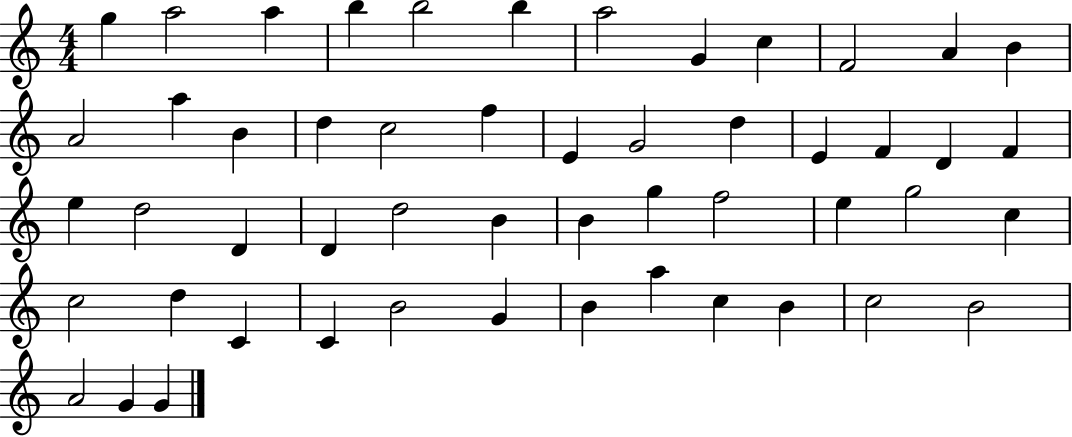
G5/q A5/h A5/q B5/q B5/h B5/q A5/h G4/q C5/q F4/h A4/q B4/q A4/h A5/q B4/q D5/q C5/h F5/q E4/q G4/h D5/q E4/q F4/q D4/q F4/q E5/q D5/h D4/q D4/q D5/h B4/q B4/q G5/q F5/h E5/q G5/h C5/q C5/h D5/q C4/q C4/q B4/h G4/q B4/q A5/q C5/q B4/q C5/h B4/h A4/h G4/q G4/q